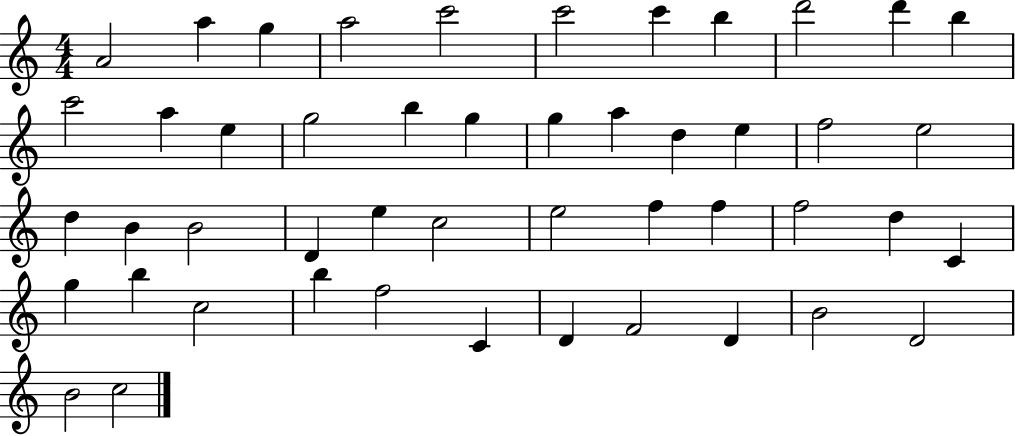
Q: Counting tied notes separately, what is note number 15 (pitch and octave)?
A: G5